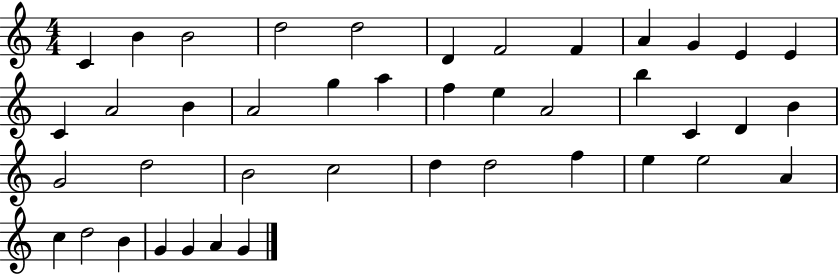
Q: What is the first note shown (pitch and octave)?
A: C4